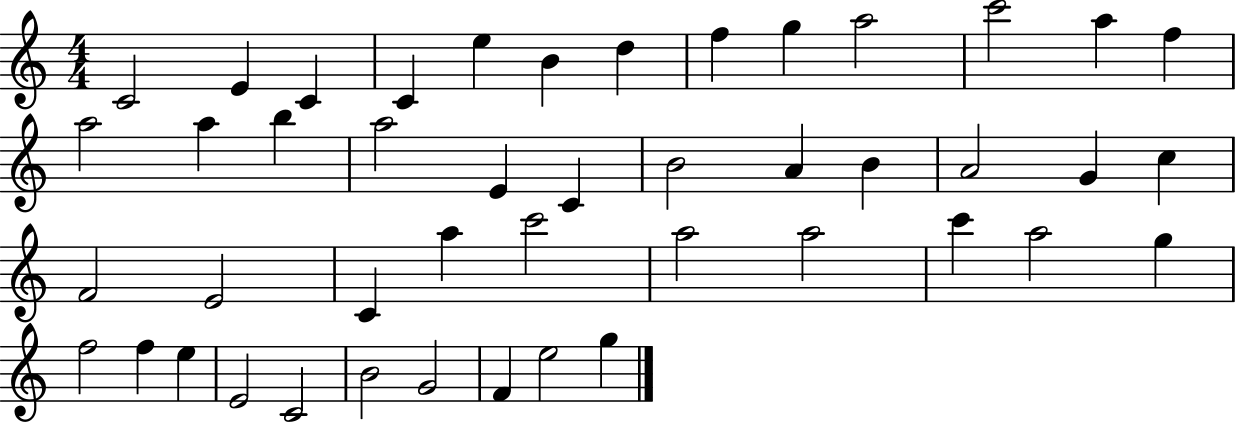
{
  \clef treble
  \numericTimeSignature
  \time 4/4
  \key c \major
  c'2 e'4 c'4 | c'4 e''4 b'4 d''4 | f''4 g''4 a''2 | c'''2 a''4 f''4 | \break a''2 a''4 b''4 | a''2 e'4 c'4 | b'2 a'4 b'4 | a'2 g'4 c''4 | \break f'2 e'2 | c'4 a''4 c'''2 | a''2 a''2 | c'''4 a''2 g''4 | \break f''2 f''4 e''4 | e'2 c'2 | b'2 g'2 | f'4 e''2 g''4 | \break \bar "|."
}